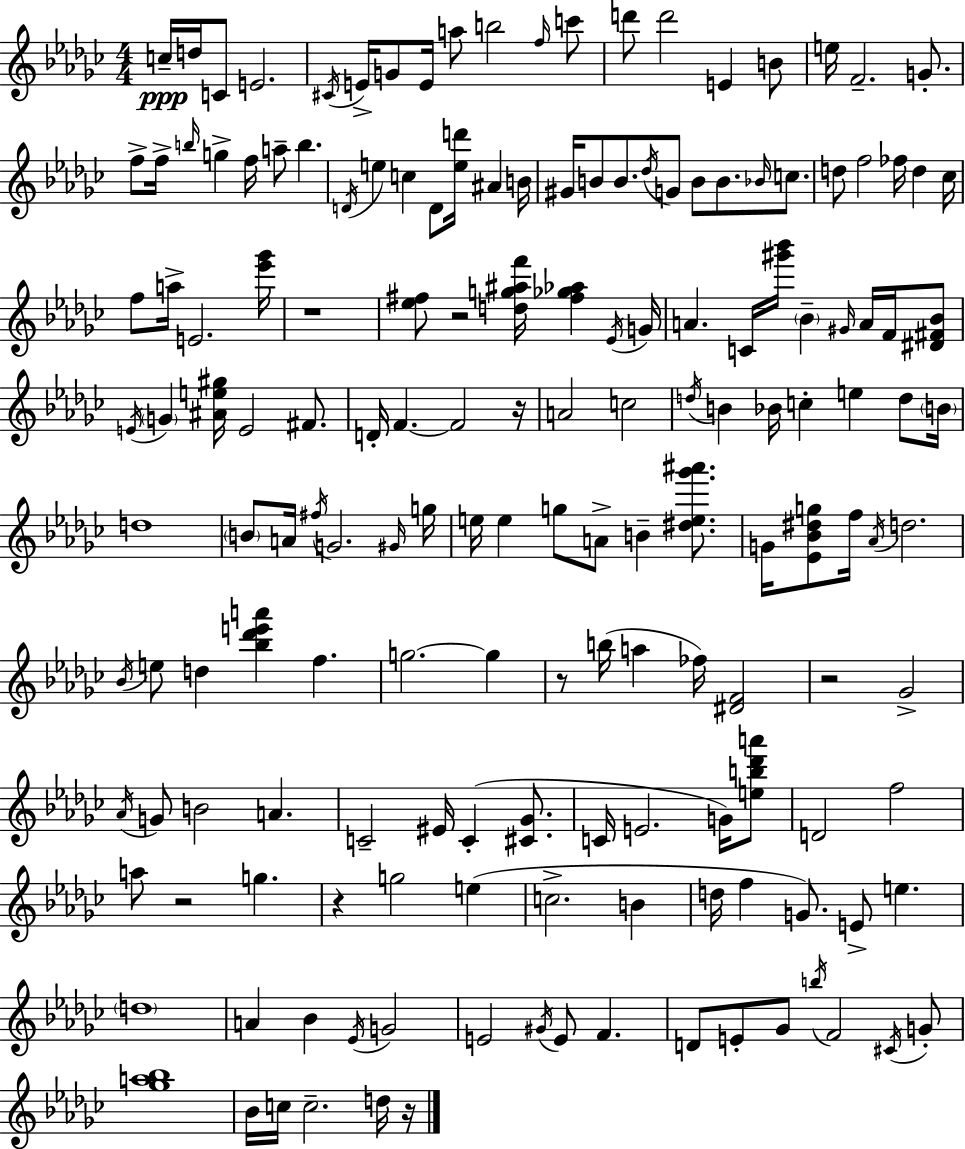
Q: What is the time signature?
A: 4/4